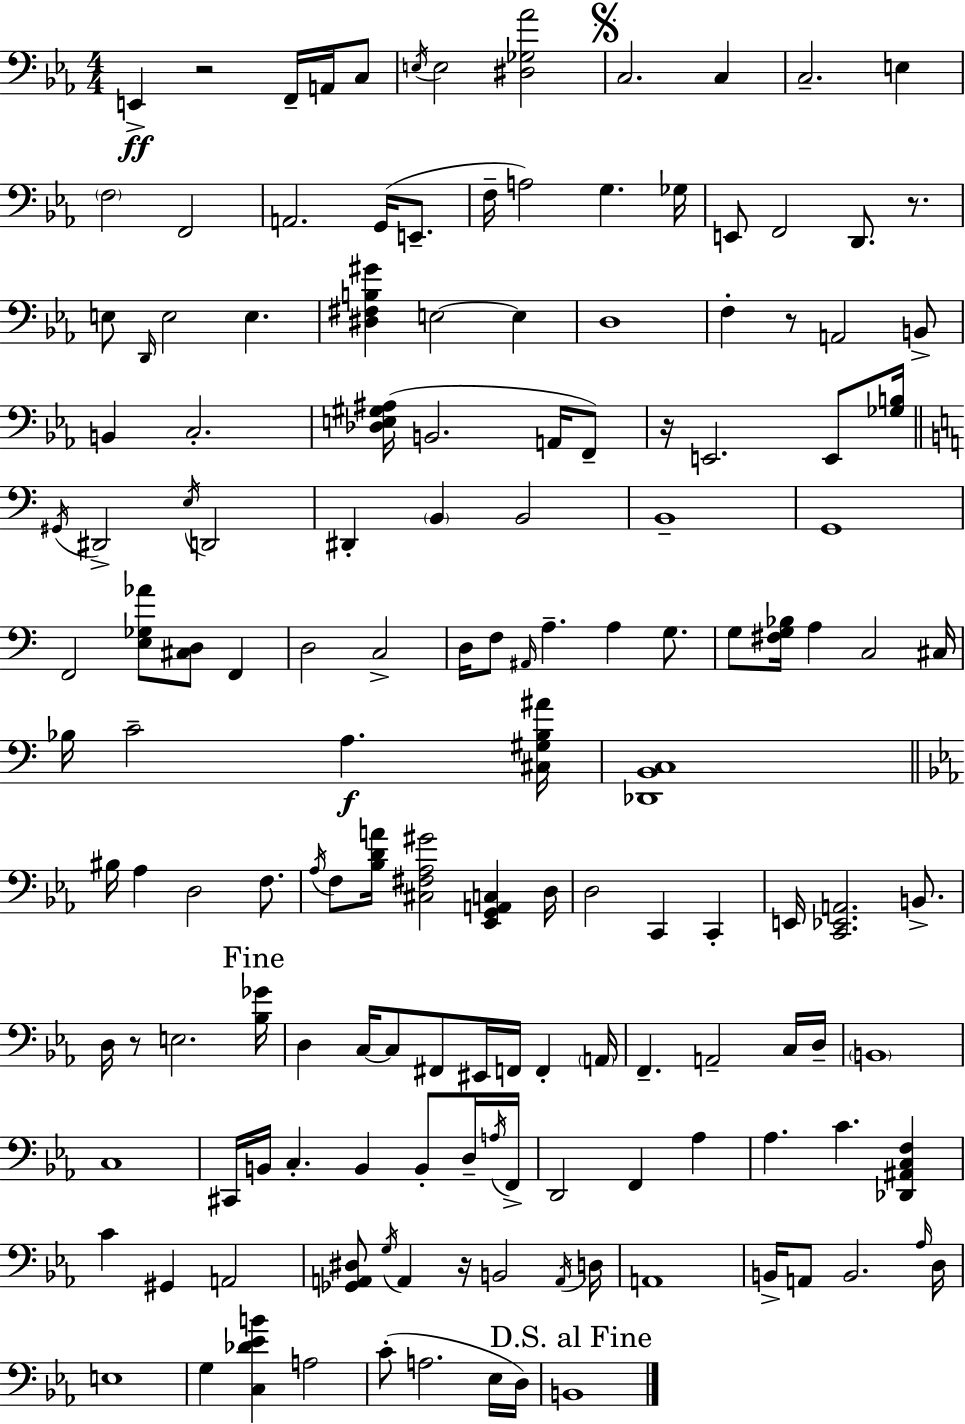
E2/q R/h F2/s A2/s C3/e {E3/s} E3/h [D#3,Gb3,Ab4]/h C3/h. C3/q C3/h. E3/q F3/h F2/h A2/h. G2/s E2/e. F3/s A3/h G3/q. Gb3/s E2/e F2/h D2/e. R/e. E3/e {D2/s} E3/h E3/q. [D#3,F#3,B3,G#4]/q E3/h E3/q D3/w F3/q R/e A2/h B2/e B2/q C3/h. [Db3,E3,G#3,A#3]/s B2/h. A2/s F2/e R/s E2/h. E2/e [Gb3,B3]/s {G#2/s} D#2/h {E3/s} D2/h D#2/q B2/q B2/h B2/w G2/w F2/h [E3,Gb3,Ab4]/e [C#3,D3]/e F2/q D3/h C3/h D3/s F3/e {A#2/s} A3/q. A3/q G3/e. G3/e [F#3,G3,Bb3]/s A3/q C3/h C#3/s Bb3/s C4/h A3/q. [C#3,G#3,Bb3,A#4]/s [Db2,B2,C3]/w B#3/s Ab3/q D3/h F3/e. {Ab3/s} F3/e [Bb3,D4,A4]/s [C#3,F#3,Ab3,G#4]/h [Eb2,G2,A2,C3]/q D3/s D3/h C2/q C2/q E2/s [C2,Eb2,A2]/h. B2/e. D3/s R/e E3/h. [Bb3,Gb4]/s D3/q C3/s C3/e F#2/e E#2/s F2/s F2/q A2/s F2/q. A2/h C3/s D3/s B2/w C3/w C#2/s B2/s C3/q. B2/q B2/e D3/s {A3/s} F2/s D2/h F2/q Ab3/q Ab3/q. C4/q. [Db2,A#2,C3,F3]/q C4/q G#2/q A2/h [Gb2,A2,D#3]/e {G3/s} A2/q R/s B2/h {A2/s} D3/s A2/w B2/s A2/e B2/h. {Ab3/s} D3/s E3/w G3/q [C3,Db4,Eb4,B4]/q A3/h C4/e A3/h. Eb3/s D3/s B2/w